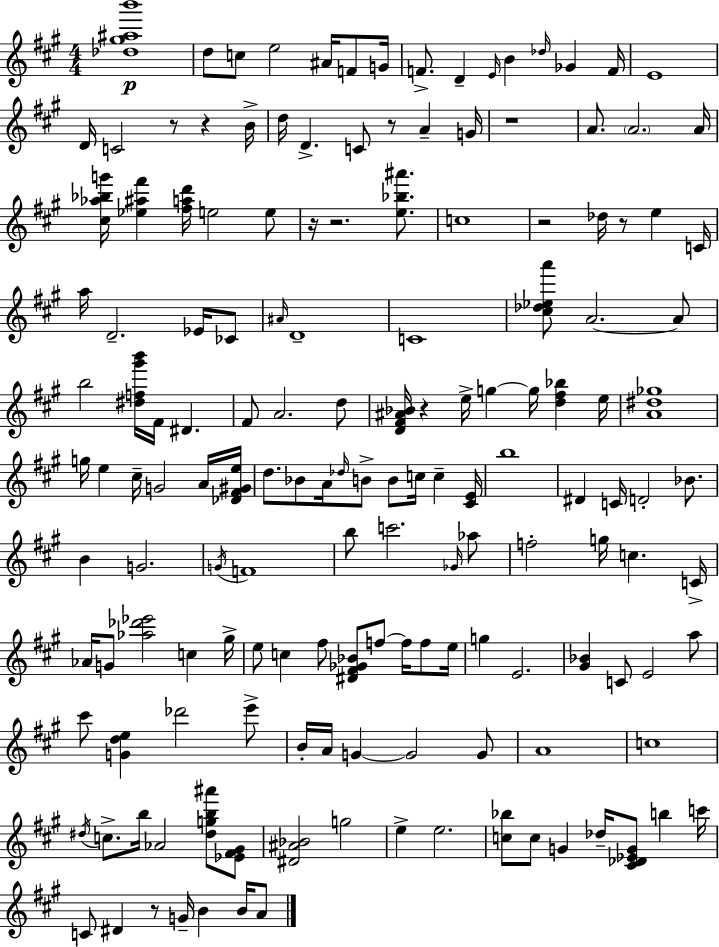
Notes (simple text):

[Db5,G#5,A#5,B6]/w D5/e C5/e E5/h A#4/s F4/e G4/s F4/e. D4/q {E4/s} B4/q {Db5/s} Gb4/q F4/s E4/w D4/s C4/h R/e R/q B4/s D5/s D4/q. C4/e R/e A4/q G4/s R/w A4/e. A4/h. A4/s [C#5,Ab5,Bb5,G6]/s [Eb5,A#5,F#6]/q [F#5,A5,D6]/s E5/h E5/e R/s R/h. [E5,Bb5,A#6]/e. C5/w R/h Db5/s R/e E5/q C4/s A5/s D4/h. Eb4/s Cb4/e {A#4/s} D4/w C4/w [C#5,Db5,Eb5,A6]/e A4/h. A4/e B5/h [D#5,F5,G#6,B6]/s F#4/s D#4/q. F#4/e A4/h. D5/e [D4,F#4,A#4,Bb4]/s R/q E5/s G5/q G5/s [D5,F#5,Bb5]/q E5/s [A4,D#5,Gb5]/w G5/s E5/q C#5/s G4/h A4/s [Db4,F#4,G#4,E5]/s D5/e. Bb4/e A4/s {Db5/s} B4/e B4/e C5/s C5/q [C#4,E4]/s B5/w D#4/q C4/s D4/h Bb4/e. B4/q G4/h. {G4/s} F4/w B5/e C6/h. {Gb4/s} Ab5/e F5/h G5/s C5/q. C4/s Ab4/s G4/e [Ab5,Db6,Eb6]/h C5/q G#5/s E5/e C5/q F#5/e [D#4,F#4,Gb4,Bb4]/e F5/e F5/s F5/e E5/s G5/q E4/h. [G#4,Bb4]/q C4/e E4/h A5/e C#6/e [G4,D5,E5]/q Db6/h E6/e B4/s A4/s G4/q G4/h G4/e A4/w C5/w {D#5/s} C5/e. B5/s Ab4/h [D#5,G5,B5,A#6]/e [Eb4,F#4,G#4]/e [D#4,A#4,Bb4]/h G5/h E5/q E5/h. [C5,Bb5]/e C5/e G4/q Db5/s [C#4,Db4,Eb4,G4]/e B5/q C6/s C4/e D#4/q R/e G4/s B4/q B4/s A4/e